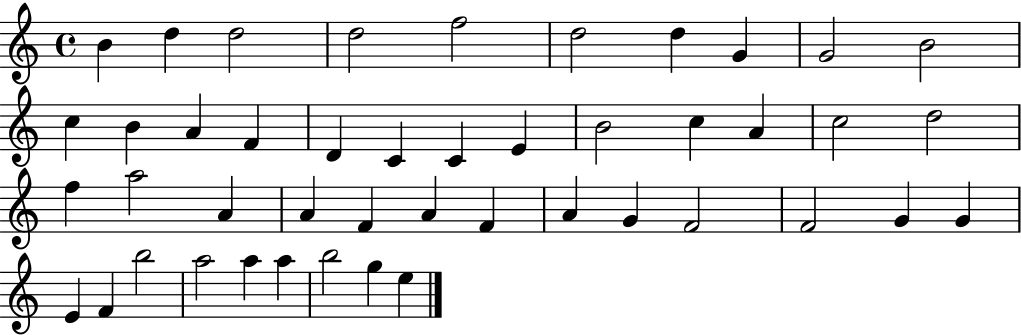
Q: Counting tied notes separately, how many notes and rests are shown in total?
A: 45